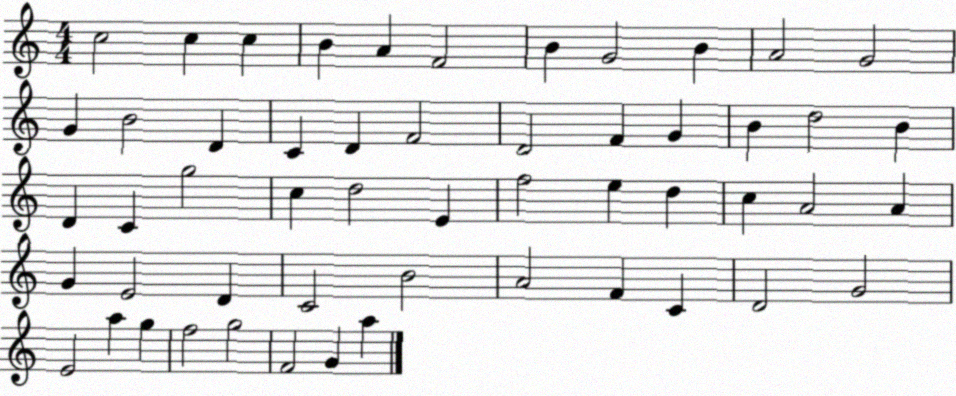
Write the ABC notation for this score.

X:1
T:
M:4/4
L:1/8
K:C
c4 c2 c2 | B2 A2 F4 | B2 G4 B2 | A4 G4 |
G2 B4 D2 | C2 D2 F4 | D4 F2 G2 | B2 d4 B2 |
D2 C2 g4 | c2 d4 E2 | f4 e2 d2 | c2 A4 A2 |
G2 E4 D2 | C4 B4 | A4 F2 C2 | D4 G4 |
E4 a2 g2 | f4 g4 | F4 G2 a2 |]